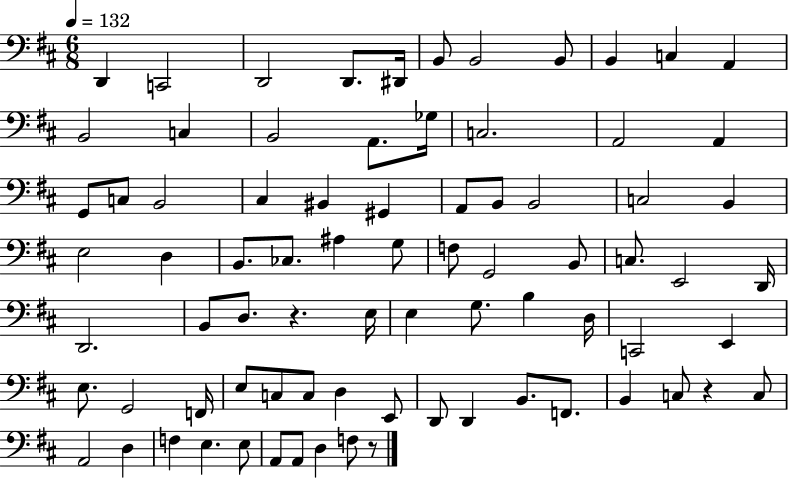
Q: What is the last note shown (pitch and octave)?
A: F3